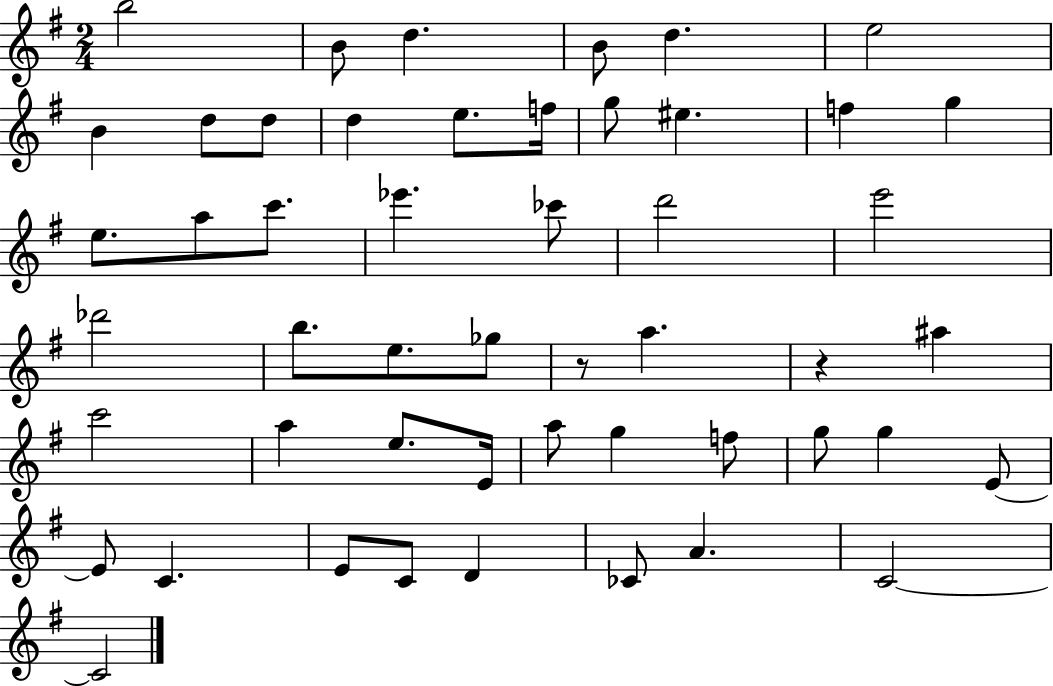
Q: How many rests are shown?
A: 2